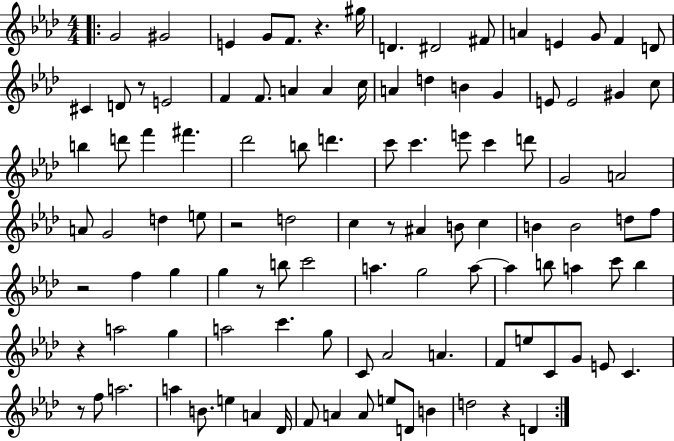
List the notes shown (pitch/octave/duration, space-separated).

G4/h G#4/h E4/q G4/e F4/e. R/q. G#5/s D4/q. D#4/h F#4/e A4/q E4/q G4/e F4/q D4/e C#4/q D4/e R/e E4/h F4/q F4/e. A4/q A4/q C5/s A4/q D5/q B4/q G4/q E4/e E4/h G#4/q C5/e B5/q D6/e F6/q F#6/q. Db6/h B5/e D6/q. C6/e C6/q. E6/e C6/q D6/e G4/h A4/h A4/e G4/h D5/q E5/e R/h D5/h C5/q R/e A#4/q B4/e C5/q B4/q B4/h D5/e F5/e R/h F5/q G5/q G5/q R/e B5/e C6/h A5/q. G5/h A5/e A5/q B5/e A5/q C6/e B5/q R/q A5/h G5/q A5/h C6/q. G5/e C4/e Ab4/h A4/q. F4/e E5/e C4/e G4/e E4/e C4/q. R/e F5/e A5/h. A5/q B4/e. E5/q A4/q Db4/s F4/e A4/q A4/e E5/e D4/e B4/q D5/h R/q D4/q